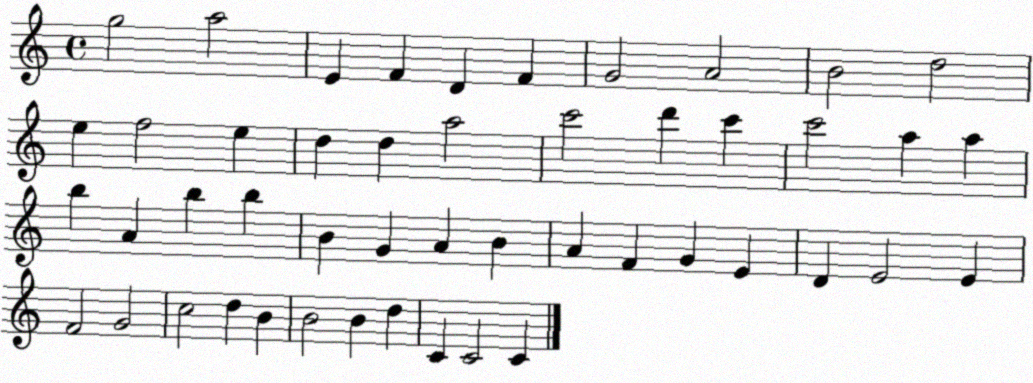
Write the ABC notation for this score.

X:1
T:
M:C
L:1/8
K:C
g4 a4 | E2 F2 D2 F2 | G4 A4 | B4 d4 |
e2 f4 e2 | d2 d2 a4 | c'4 d'2 c'2 | c'4 a2 a2 |
b2 A2 b2 b2 | B2 G2 A2 B2 | A2 F2 G2 E2 | D2 E4 E2 |
F4 G4 | c4 d2 B2 | B4 B2 d2 | C2 C4 C2 |]